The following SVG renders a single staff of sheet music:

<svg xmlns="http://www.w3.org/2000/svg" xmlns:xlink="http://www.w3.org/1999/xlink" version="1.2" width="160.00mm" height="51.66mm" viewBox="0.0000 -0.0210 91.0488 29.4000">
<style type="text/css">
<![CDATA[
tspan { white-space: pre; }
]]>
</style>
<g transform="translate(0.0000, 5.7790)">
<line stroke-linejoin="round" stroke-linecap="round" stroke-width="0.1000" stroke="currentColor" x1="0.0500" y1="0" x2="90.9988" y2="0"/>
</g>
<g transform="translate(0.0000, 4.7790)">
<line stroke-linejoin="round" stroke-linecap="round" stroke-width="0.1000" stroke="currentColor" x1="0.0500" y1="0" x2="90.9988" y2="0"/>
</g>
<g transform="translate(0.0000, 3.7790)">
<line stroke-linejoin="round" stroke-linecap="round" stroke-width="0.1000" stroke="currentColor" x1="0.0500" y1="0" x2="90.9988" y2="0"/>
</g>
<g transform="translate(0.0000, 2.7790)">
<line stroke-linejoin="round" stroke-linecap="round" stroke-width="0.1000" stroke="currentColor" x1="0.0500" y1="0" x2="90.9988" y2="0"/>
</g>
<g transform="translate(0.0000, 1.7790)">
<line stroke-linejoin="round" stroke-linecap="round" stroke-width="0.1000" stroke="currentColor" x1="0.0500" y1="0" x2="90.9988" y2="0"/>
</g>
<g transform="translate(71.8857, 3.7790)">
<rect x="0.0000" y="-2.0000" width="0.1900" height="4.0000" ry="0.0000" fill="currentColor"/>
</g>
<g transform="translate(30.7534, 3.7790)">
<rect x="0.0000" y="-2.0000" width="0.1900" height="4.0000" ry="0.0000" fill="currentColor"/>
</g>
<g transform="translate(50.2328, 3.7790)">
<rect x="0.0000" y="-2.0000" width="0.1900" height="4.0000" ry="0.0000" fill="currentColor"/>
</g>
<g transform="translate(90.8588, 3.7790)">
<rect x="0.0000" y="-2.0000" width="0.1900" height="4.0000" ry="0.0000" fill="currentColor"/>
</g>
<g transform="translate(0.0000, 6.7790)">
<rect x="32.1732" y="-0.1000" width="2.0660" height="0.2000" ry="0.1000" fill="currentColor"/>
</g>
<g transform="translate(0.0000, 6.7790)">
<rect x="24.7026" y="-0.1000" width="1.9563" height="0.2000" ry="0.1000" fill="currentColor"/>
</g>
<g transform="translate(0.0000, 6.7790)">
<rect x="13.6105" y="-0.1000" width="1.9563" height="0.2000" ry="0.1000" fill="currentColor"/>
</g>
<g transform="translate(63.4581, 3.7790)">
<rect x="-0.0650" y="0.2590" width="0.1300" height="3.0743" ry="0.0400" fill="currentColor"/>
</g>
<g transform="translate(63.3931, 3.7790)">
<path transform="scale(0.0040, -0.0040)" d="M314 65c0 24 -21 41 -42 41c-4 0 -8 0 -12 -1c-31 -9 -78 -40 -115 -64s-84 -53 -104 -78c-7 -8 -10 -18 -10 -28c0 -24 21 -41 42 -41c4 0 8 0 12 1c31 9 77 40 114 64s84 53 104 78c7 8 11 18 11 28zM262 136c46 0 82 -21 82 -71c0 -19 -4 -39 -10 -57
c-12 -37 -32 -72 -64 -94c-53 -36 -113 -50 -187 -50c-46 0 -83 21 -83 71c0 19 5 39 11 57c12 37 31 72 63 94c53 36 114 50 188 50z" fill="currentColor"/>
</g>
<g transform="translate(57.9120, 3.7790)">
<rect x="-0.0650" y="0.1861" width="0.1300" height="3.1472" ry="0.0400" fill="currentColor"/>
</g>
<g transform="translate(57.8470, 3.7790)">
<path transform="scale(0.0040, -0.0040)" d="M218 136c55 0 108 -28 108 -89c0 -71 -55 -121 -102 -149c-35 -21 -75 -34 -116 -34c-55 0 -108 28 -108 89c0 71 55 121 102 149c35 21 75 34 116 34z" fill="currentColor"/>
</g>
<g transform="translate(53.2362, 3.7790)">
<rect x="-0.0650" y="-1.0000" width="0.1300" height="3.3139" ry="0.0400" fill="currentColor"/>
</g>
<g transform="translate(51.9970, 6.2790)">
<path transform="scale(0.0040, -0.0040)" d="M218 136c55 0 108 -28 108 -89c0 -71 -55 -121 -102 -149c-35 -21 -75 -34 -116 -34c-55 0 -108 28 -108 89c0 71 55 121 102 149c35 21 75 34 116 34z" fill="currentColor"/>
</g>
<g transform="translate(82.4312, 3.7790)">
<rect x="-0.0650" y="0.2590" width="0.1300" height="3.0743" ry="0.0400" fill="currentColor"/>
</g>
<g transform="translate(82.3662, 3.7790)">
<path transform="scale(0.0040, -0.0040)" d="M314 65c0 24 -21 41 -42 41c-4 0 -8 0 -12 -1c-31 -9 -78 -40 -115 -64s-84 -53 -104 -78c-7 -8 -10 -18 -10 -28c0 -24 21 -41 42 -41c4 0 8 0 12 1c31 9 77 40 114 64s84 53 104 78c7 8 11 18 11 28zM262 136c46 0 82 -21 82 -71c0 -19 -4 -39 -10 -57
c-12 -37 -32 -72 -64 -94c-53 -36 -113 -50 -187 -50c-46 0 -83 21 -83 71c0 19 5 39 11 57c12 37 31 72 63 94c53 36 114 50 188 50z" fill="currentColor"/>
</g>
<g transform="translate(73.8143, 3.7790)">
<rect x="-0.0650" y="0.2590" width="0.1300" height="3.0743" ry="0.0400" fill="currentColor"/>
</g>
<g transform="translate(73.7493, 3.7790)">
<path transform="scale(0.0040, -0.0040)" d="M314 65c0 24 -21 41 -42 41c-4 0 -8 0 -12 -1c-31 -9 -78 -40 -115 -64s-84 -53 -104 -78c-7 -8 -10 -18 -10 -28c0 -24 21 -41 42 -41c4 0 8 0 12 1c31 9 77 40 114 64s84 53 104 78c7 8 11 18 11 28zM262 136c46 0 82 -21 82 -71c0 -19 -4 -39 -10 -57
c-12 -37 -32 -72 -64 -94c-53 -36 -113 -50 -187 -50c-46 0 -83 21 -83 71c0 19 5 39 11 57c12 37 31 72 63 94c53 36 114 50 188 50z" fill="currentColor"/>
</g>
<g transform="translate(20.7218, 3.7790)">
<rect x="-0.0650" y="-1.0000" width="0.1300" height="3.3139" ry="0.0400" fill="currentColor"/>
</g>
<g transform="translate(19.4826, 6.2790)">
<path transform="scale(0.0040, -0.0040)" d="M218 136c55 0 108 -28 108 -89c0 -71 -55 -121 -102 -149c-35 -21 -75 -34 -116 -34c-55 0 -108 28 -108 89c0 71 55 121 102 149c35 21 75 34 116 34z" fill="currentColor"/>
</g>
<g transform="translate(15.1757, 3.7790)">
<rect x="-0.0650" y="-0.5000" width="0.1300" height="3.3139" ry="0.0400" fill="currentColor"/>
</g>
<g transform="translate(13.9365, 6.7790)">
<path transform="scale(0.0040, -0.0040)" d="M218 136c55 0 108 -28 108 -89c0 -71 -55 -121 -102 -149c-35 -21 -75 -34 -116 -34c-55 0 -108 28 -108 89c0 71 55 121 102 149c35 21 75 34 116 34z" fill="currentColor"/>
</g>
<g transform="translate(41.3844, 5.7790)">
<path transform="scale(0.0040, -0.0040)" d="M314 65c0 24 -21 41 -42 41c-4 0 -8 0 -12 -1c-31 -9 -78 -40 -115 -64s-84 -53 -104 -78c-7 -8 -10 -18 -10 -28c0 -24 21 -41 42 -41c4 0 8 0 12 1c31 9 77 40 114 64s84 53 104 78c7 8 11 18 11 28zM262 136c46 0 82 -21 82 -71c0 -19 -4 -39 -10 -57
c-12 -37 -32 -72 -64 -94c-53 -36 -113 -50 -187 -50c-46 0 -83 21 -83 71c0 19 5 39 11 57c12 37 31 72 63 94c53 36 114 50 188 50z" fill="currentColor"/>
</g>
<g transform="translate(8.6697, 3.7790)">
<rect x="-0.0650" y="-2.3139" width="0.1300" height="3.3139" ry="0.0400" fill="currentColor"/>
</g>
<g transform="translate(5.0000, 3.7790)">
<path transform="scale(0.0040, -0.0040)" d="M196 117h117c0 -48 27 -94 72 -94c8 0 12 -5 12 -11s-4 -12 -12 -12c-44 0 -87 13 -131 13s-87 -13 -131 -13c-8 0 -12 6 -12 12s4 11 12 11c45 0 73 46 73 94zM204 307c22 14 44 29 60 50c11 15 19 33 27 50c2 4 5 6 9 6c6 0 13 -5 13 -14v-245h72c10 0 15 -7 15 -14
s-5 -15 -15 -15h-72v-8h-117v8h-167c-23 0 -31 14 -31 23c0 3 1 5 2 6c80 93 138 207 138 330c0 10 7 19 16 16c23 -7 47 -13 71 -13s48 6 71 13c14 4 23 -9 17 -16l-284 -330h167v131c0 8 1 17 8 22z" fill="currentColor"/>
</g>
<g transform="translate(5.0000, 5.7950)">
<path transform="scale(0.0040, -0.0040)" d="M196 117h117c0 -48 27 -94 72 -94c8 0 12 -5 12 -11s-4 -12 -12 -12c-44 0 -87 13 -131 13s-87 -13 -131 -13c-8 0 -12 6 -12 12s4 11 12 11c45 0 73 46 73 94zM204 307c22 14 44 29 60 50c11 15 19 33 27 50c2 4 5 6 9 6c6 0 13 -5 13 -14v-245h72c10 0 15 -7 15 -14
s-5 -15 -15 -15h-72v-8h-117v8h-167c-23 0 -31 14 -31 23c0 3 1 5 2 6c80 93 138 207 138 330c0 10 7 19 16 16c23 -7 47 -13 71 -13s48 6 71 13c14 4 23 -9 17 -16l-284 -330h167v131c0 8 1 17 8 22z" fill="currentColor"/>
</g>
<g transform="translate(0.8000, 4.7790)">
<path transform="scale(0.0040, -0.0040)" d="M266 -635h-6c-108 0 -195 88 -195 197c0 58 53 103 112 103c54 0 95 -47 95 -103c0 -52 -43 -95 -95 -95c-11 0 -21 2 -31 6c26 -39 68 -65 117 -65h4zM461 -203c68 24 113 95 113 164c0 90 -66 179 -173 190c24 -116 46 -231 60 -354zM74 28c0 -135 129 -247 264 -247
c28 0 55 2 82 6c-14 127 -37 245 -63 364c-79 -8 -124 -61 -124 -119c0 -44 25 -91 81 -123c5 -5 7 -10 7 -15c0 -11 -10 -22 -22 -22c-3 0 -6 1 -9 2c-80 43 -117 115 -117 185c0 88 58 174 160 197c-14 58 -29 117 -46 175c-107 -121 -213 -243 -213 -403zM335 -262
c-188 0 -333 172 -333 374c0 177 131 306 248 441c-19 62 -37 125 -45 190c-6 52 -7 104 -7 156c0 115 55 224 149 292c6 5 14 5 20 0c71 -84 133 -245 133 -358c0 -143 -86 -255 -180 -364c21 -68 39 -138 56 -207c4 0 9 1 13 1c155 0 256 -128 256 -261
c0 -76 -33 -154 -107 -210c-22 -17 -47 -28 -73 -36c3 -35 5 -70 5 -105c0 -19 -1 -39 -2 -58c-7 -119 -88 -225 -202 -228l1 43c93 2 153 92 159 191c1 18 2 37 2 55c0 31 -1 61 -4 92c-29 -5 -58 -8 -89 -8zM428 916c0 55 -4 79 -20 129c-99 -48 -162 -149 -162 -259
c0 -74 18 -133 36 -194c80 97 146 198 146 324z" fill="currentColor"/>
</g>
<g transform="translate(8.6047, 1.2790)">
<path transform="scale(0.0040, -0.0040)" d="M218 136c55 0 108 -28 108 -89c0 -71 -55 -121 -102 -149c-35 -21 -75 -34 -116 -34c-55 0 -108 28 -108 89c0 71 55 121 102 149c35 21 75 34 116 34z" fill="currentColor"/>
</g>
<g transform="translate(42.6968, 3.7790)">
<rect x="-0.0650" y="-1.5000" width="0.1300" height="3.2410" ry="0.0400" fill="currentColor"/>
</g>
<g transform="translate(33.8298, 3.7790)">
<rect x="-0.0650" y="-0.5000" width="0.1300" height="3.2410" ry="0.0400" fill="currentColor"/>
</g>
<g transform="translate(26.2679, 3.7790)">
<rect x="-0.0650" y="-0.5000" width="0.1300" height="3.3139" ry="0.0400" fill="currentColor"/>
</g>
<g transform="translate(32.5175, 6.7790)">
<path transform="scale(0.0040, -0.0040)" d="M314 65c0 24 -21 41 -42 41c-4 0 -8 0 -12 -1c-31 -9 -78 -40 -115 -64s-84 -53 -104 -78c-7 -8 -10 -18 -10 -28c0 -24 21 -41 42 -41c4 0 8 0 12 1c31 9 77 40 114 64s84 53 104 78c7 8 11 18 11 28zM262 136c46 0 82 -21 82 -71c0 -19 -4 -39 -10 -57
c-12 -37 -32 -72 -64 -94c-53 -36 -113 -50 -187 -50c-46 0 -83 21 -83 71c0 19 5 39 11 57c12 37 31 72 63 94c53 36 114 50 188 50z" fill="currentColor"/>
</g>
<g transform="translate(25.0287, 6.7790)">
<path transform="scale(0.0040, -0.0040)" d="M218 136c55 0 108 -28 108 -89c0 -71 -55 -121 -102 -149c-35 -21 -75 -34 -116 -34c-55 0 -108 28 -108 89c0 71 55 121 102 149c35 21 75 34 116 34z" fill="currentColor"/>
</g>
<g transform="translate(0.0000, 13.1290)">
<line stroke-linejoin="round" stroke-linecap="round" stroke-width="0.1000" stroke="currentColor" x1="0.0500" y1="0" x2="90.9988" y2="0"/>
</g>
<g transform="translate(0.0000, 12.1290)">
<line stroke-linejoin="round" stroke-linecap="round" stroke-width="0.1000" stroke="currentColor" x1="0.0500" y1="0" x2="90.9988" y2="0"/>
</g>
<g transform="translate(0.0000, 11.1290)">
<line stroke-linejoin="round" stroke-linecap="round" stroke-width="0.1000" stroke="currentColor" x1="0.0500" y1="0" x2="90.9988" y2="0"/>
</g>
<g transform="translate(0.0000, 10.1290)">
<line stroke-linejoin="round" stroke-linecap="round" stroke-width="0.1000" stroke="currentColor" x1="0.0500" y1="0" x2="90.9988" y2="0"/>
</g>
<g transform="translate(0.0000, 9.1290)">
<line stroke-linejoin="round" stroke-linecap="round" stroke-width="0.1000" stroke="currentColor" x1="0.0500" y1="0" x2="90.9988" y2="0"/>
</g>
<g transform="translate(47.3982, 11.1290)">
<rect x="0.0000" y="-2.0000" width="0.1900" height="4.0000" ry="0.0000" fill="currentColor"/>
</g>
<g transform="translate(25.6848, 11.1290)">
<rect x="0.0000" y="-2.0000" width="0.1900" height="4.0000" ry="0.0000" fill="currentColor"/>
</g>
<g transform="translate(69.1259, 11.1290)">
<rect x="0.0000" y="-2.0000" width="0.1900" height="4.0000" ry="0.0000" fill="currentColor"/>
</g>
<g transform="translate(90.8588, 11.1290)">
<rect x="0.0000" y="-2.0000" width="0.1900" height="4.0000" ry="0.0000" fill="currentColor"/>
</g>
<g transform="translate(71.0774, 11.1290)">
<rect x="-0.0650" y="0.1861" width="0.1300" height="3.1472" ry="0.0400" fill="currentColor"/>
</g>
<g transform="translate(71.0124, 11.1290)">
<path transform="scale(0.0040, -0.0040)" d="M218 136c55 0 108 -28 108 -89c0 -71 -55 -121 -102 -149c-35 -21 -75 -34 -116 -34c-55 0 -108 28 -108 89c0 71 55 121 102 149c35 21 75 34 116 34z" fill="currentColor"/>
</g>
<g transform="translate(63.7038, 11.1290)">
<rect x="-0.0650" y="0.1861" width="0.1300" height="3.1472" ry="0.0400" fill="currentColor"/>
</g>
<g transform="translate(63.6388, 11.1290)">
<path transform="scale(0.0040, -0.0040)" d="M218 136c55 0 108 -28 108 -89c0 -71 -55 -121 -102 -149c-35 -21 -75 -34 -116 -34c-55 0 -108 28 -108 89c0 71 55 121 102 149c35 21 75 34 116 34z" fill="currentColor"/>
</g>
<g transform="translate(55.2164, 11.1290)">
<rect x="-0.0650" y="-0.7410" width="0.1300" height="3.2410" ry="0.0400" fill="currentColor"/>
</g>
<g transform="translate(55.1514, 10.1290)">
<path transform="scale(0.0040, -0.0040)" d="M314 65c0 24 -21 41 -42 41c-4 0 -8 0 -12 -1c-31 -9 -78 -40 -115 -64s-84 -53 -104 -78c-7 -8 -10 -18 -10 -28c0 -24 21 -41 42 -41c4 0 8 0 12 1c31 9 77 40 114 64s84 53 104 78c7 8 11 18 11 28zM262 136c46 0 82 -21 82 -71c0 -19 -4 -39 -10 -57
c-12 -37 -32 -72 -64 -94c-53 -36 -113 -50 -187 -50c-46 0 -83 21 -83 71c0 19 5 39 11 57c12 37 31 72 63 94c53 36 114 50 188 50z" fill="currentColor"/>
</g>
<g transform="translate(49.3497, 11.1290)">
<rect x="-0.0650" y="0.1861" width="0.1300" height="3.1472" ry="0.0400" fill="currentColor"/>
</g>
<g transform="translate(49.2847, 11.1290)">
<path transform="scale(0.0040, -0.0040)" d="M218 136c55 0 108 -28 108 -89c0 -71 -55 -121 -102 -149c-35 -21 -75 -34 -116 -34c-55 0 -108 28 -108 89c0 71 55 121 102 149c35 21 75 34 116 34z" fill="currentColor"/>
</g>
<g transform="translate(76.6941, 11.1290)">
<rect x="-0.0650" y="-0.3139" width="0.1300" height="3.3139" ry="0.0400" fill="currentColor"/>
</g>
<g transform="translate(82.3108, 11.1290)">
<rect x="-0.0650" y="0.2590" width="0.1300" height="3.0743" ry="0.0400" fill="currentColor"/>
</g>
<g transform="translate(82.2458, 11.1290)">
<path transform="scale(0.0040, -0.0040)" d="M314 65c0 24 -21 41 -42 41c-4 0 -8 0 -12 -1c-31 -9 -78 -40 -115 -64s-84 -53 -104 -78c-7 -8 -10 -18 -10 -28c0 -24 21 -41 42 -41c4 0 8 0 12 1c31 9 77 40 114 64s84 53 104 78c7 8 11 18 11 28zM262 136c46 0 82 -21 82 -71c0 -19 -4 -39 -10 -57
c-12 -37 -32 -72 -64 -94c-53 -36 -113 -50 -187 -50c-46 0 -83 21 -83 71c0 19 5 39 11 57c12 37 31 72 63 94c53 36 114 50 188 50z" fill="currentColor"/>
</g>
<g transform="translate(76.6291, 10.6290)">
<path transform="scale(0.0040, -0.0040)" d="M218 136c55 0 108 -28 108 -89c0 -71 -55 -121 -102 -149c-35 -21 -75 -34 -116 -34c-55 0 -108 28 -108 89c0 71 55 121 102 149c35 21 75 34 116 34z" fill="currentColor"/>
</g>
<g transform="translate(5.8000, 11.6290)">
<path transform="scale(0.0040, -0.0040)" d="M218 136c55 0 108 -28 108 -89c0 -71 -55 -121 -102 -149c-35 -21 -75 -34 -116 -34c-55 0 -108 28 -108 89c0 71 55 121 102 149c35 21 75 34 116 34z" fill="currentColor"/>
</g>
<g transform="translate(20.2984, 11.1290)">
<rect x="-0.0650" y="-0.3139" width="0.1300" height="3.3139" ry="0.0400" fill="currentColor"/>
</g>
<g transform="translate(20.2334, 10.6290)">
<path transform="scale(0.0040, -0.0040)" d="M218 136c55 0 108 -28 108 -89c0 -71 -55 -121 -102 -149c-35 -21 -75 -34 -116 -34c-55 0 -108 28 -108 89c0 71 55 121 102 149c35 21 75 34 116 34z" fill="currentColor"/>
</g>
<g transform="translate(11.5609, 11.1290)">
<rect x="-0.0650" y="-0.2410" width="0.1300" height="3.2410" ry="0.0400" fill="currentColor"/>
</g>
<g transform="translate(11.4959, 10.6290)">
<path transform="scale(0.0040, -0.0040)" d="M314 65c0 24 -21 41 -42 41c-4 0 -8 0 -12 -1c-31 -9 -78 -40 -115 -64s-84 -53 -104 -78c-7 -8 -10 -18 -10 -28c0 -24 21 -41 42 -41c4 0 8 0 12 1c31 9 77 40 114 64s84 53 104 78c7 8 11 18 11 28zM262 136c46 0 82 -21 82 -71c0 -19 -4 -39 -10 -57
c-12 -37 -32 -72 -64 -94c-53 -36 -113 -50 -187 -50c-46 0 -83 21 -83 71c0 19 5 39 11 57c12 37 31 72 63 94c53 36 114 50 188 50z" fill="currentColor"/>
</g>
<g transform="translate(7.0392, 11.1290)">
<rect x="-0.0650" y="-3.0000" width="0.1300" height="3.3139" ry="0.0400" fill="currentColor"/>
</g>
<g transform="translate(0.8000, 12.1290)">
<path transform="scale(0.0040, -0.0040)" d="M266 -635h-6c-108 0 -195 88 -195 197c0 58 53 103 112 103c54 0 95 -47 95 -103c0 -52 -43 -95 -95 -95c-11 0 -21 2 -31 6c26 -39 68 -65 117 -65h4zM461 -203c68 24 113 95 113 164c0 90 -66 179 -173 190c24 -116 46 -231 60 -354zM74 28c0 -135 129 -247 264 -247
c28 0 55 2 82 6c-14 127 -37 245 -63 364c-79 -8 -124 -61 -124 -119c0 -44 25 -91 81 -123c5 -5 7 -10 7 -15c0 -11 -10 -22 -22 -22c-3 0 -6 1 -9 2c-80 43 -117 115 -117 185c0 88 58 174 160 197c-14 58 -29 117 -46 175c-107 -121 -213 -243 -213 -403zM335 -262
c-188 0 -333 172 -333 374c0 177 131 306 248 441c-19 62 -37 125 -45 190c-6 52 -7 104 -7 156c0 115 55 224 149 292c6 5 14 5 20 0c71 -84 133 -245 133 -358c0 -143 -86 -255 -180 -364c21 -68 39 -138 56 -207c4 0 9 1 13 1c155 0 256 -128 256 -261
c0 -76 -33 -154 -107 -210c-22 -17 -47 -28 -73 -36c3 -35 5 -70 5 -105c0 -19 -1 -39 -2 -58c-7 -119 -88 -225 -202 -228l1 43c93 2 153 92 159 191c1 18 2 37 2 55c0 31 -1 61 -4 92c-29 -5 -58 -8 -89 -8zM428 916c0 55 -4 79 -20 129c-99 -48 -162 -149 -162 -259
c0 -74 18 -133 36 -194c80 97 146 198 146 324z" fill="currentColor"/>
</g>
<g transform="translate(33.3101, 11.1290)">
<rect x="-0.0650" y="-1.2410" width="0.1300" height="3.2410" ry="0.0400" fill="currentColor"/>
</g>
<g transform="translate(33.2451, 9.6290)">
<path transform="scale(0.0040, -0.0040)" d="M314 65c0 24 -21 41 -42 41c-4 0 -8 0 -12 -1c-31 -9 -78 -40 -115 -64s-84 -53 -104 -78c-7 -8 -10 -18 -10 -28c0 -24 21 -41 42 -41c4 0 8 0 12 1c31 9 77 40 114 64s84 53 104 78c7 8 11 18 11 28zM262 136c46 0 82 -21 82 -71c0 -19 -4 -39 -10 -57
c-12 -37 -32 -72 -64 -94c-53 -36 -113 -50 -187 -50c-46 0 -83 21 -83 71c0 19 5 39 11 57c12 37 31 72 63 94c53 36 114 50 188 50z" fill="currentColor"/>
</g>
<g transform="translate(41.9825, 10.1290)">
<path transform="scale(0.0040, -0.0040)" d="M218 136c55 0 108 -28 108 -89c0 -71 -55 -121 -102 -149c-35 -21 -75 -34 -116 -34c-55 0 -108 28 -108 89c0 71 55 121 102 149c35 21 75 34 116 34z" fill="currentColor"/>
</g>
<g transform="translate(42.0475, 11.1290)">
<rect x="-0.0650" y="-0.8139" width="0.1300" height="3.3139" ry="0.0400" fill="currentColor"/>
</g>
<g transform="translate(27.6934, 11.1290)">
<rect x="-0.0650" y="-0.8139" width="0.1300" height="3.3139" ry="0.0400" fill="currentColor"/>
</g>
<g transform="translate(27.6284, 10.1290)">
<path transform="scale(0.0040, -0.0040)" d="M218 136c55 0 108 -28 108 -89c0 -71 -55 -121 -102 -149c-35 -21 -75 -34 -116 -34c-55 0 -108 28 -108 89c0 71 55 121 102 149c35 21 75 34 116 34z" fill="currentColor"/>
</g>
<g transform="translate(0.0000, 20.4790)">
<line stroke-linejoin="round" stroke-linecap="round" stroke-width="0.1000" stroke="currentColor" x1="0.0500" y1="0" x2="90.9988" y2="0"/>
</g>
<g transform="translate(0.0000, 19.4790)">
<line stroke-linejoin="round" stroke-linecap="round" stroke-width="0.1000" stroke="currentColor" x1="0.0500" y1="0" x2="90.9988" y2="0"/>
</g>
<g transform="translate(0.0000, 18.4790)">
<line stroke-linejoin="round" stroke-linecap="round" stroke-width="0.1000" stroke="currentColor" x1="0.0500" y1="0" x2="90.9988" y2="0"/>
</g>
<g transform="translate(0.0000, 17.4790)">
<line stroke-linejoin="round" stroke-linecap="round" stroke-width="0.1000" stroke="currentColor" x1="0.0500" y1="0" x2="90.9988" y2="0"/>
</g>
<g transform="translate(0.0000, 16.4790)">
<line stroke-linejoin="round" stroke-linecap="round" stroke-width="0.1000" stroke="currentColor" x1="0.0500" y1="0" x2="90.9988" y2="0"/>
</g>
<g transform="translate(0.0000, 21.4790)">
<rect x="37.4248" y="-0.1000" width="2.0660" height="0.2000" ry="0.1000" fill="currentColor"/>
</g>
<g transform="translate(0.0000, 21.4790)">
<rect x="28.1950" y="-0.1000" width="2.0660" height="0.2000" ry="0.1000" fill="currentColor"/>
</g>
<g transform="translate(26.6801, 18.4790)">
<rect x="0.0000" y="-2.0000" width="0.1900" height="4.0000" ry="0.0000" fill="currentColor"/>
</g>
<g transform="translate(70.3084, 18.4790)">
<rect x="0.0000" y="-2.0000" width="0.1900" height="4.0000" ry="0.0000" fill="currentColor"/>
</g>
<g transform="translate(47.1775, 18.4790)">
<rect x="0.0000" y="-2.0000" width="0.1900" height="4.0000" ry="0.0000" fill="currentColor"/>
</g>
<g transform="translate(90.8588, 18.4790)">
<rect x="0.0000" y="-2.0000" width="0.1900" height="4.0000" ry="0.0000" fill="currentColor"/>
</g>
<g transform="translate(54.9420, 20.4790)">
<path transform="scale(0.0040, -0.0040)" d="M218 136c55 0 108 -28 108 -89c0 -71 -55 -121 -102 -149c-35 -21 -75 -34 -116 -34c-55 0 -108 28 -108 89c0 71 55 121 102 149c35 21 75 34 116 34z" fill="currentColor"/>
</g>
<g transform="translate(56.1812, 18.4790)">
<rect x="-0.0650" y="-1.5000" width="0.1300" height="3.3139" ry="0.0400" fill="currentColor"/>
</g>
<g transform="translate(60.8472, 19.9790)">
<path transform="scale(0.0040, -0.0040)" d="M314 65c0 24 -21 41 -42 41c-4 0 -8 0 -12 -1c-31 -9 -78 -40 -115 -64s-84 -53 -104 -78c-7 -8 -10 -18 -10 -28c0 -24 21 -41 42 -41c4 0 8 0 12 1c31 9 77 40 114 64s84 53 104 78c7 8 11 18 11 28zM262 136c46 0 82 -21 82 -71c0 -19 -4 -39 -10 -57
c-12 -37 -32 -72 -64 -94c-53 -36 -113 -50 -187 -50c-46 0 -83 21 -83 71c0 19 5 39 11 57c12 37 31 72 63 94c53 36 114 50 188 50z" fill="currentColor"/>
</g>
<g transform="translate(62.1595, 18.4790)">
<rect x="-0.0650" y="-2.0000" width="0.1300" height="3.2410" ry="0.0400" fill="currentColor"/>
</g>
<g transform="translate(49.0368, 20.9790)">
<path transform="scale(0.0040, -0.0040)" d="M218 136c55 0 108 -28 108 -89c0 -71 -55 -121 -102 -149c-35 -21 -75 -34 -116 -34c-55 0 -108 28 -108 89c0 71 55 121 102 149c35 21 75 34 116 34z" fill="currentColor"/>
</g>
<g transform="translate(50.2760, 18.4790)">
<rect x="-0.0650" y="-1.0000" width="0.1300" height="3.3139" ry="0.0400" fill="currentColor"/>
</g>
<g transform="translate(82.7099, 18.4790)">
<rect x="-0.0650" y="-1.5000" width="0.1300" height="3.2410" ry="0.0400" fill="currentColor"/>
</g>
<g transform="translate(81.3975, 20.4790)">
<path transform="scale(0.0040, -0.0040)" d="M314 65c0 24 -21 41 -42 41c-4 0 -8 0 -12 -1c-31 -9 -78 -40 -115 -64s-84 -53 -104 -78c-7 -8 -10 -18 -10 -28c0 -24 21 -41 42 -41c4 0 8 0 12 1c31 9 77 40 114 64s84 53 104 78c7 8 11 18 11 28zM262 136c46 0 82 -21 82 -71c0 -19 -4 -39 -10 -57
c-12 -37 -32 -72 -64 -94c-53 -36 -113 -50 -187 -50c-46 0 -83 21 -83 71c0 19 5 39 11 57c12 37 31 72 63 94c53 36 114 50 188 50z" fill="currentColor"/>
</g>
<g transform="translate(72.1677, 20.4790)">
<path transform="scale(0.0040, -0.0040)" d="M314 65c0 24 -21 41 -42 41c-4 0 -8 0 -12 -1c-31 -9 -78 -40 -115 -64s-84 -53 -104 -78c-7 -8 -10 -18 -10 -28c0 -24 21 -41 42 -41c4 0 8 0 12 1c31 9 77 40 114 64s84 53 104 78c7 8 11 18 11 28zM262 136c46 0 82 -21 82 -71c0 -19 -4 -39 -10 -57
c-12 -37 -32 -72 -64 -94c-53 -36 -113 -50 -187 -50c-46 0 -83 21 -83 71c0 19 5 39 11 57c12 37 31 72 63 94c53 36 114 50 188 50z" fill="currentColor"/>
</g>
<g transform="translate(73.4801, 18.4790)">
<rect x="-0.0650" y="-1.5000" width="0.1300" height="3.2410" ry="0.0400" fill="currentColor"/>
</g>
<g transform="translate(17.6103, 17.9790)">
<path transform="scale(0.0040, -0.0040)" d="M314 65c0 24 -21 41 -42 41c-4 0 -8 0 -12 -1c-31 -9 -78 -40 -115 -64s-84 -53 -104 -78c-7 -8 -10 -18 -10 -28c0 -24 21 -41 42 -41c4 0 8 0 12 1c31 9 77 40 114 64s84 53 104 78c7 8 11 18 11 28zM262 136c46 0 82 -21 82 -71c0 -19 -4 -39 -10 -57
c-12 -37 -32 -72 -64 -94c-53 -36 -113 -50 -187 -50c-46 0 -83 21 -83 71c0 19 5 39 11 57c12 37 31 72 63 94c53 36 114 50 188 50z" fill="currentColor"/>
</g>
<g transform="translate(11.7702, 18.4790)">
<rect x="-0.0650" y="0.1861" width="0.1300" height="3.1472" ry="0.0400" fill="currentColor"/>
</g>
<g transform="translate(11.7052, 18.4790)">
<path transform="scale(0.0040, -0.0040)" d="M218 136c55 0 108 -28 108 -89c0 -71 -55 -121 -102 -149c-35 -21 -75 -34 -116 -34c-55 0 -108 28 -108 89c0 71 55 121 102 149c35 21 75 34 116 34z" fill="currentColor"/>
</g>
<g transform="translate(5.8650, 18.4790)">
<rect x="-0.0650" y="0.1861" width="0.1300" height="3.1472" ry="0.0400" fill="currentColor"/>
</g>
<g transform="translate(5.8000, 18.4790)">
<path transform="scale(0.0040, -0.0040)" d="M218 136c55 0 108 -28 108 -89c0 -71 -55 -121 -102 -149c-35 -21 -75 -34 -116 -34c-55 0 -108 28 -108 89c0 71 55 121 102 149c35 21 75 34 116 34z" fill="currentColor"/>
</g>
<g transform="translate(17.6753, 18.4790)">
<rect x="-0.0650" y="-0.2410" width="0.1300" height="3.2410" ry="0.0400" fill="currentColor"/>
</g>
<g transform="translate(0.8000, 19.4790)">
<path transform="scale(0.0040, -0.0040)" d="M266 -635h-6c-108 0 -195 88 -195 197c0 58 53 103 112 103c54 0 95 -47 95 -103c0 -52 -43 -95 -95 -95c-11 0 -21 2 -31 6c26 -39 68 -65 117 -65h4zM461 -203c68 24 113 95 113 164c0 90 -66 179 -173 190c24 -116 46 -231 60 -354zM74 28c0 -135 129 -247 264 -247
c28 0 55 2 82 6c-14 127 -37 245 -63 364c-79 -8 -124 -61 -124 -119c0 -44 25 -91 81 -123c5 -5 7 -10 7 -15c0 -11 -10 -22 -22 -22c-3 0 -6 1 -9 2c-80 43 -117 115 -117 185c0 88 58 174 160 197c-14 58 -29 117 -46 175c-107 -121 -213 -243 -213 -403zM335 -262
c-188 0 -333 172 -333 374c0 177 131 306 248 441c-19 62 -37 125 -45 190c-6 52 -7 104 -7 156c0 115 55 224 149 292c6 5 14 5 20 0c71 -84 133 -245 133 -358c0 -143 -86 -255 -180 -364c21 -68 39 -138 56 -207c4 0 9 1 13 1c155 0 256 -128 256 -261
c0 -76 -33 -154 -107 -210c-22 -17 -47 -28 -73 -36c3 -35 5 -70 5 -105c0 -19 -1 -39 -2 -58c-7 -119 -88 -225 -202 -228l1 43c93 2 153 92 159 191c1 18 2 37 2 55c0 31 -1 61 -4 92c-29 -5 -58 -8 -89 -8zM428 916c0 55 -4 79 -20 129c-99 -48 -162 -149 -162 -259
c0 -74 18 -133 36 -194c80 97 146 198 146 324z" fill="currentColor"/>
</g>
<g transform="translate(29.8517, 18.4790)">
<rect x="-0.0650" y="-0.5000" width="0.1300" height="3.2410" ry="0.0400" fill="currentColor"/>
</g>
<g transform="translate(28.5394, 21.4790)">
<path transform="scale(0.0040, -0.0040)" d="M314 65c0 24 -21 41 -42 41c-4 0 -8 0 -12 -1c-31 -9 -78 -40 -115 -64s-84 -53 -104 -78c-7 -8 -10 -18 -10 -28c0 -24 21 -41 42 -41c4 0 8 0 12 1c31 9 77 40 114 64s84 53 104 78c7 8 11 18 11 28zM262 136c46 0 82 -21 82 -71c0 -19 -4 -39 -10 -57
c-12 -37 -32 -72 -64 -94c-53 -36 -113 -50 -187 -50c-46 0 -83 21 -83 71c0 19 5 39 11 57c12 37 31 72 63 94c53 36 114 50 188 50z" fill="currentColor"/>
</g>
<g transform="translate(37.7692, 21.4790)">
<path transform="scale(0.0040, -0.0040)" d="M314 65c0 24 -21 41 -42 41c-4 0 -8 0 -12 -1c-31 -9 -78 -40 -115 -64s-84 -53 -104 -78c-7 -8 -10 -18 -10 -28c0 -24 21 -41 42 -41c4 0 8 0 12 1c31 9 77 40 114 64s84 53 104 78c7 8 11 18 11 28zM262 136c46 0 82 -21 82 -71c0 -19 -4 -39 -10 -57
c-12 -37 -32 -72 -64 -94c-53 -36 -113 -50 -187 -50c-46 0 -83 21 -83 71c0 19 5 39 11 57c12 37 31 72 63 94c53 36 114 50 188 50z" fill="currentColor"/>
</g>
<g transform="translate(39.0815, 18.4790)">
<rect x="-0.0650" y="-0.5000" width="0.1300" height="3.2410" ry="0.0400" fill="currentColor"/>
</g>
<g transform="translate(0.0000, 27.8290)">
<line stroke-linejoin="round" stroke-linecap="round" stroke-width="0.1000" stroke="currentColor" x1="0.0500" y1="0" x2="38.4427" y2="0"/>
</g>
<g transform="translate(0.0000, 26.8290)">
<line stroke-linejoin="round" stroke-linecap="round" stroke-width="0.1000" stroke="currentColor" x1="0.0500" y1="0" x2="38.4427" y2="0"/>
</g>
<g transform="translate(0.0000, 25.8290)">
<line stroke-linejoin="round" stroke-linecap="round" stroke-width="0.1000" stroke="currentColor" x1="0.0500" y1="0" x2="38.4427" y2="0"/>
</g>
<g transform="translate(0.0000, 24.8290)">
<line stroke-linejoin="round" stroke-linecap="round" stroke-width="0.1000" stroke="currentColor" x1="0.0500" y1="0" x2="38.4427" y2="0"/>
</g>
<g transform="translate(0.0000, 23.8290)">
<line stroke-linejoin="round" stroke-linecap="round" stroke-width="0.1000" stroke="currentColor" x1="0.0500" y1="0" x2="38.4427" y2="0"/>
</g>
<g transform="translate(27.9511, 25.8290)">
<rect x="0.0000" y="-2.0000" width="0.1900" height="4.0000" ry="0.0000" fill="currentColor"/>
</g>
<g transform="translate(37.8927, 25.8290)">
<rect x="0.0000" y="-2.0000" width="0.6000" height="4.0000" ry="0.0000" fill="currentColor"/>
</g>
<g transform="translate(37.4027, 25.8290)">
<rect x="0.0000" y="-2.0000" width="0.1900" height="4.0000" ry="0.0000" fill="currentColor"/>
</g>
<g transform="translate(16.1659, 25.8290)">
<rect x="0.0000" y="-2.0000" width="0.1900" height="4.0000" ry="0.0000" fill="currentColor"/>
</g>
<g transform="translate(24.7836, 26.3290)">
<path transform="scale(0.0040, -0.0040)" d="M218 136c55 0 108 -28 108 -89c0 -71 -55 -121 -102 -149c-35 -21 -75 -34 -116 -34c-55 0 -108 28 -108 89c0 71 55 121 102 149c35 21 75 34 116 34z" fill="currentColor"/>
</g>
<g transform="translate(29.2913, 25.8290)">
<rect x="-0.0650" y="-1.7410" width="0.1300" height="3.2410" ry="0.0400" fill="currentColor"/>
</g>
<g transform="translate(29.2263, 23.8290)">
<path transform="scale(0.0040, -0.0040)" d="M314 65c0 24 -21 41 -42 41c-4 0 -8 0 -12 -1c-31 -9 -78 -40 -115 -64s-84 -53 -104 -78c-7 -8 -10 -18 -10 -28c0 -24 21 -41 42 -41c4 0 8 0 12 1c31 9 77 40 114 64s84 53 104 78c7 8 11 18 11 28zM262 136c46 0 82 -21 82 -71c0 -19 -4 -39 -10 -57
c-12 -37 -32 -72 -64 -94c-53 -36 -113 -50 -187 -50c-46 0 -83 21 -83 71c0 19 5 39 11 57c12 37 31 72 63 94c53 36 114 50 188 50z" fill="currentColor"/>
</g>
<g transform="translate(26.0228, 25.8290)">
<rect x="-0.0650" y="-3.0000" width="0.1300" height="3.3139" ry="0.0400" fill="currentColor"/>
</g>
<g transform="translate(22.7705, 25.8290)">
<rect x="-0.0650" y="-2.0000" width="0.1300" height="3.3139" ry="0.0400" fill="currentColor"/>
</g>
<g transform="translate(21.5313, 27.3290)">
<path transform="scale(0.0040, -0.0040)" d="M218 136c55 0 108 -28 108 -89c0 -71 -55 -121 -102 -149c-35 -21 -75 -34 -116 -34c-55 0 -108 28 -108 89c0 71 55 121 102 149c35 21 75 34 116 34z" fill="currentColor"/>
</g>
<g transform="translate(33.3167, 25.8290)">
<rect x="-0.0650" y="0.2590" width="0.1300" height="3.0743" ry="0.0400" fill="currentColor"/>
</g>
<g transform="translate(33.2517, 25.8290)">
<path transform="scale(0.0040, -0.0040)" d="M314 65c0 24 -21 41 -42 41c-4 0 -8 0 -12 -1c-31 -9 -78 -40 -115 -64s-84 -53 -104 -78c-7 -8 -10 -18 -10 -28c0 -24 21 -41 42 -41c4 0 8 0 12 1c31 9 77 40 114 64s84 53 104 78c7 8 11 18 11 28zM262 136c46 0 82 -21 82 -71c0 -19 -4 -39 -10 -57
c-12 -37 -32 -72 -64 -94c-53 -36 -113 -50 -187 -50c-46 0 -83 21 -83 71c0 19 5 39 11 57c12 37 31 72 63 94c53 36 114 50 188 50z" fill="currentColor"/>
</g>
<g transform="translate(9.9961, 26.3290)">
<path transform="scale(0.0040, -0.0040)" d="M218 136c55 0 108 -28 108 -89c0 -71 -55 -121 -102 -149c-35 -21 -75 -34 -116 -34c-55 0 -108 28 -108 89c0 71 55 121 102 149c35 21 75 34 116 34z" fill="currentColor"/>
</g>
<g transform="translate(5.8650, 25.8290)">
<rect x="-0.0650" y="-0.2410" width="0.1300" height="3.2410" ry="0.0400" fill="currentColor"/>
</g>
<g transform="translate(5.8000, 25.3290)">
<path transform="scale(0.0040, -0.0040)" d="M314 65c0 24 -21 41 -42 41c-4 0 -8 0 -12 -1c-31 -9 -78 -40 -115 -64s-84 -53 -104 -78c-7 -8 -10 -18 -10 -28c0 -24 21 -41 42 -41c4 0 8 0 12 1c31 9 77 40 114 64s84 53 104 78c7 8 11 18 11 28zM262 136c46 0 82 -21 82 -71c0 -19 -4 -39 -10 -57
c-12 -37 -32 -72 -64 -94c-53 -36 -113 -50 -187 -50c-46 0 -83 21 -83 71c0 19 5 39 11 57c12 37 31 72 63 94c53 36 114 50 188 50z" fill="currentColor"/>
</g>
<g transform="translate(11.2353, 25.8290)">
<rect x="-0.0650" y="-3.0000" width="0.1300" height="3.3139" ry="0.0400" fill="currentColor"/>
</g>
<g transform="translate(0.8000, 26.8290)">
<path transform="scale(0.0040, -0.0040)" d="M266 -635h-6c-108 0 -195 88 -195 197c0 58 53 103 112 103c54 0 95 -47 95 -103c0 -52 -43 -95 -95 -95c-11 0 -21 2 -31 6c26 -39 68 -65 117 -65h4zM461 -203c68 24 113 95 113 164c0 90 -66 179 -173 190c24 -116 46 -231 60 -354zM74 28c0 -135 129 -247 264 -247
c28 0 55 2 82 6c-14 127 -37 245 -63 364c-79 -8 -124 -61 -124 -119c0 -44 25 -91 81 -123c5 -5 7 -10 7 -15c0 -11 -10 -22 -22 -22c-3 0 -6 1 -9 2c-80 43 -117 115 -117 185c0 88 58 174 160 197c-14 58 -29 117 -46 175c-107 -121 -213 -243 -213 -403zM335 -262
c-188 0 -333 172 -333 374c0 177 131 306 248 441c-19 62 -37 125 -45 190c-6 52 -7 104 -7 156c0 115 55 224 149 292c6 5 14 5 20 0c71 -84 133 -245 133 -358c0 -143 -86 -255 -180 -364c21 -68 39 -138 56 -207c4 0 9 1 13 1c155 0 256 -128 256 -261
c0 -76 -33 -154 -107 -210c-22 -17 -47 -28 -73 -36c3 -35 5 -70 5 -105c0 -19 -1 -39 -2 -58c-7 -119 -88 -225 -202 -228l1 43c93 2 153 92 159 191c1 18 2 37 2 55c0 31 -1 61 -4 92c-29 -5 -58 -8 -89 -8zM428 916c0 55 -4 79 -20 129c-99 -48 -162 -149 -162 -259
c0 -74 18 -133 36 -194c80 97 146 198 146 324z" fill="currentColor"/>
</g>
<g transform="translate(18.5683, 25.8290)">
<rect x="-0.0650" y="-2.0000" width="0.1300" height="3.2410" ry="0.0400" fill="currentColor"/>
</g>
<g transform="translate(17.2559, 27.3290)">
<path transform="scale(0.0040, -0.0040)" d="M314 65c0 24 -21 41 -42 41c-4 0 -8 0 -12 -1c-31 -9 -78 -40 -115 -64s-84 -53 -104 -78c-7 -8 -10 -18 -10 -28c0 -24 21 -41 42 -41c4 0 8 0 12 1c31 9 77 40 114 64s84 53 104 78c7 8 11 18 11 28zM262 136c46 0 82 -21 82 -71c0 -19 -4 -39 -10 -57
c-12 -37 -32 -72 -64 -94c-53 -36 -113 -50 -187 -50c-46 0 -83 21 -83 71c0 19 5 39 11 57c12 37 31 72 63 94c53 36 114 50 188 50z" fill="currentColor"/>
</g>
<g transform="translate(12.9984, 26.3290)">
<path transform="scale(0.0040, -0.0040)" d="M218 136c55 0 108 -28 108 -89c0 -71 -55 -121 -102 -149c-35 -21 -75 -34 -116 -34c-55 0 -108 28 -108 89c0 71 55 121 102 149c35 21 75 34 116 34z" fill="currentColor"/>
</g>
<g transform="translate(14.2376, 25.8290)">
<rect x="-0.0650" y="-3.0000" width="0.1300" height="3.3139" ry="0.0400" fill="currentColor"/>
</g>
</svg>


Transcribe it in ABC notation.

X:1
T:
M:4/4
L:1/8
K:C
g2 C2 D2 C2 | C4 E4 | D2 B2 B4 | B4 B4 |
A2 c4 c2 | d2 e4 d2 | B2 d4 B2 | B2 c2 B4 |
B2 B2 c4 | C4 C4 | D2 E2 F4 | E4 E4 |
c4 A2 A2 | F4 F2 A2 | f4 B4 |]